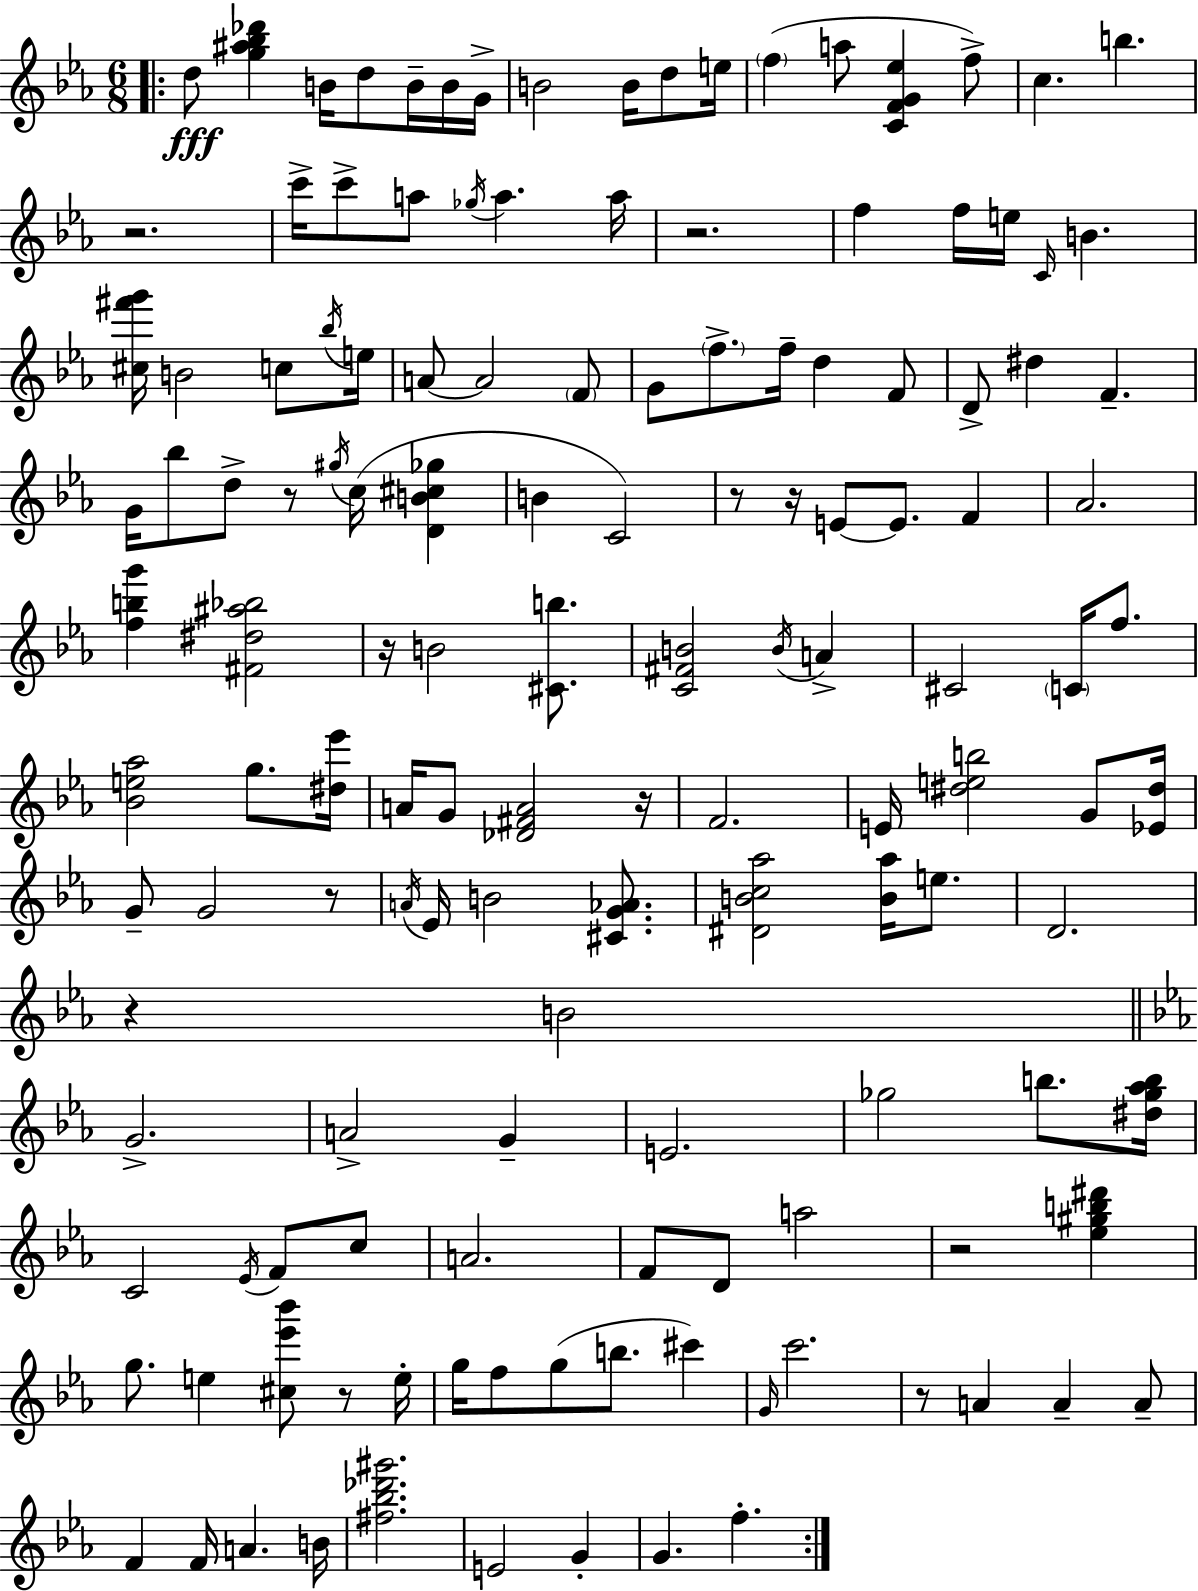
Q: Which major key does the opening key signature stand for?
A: Eb major